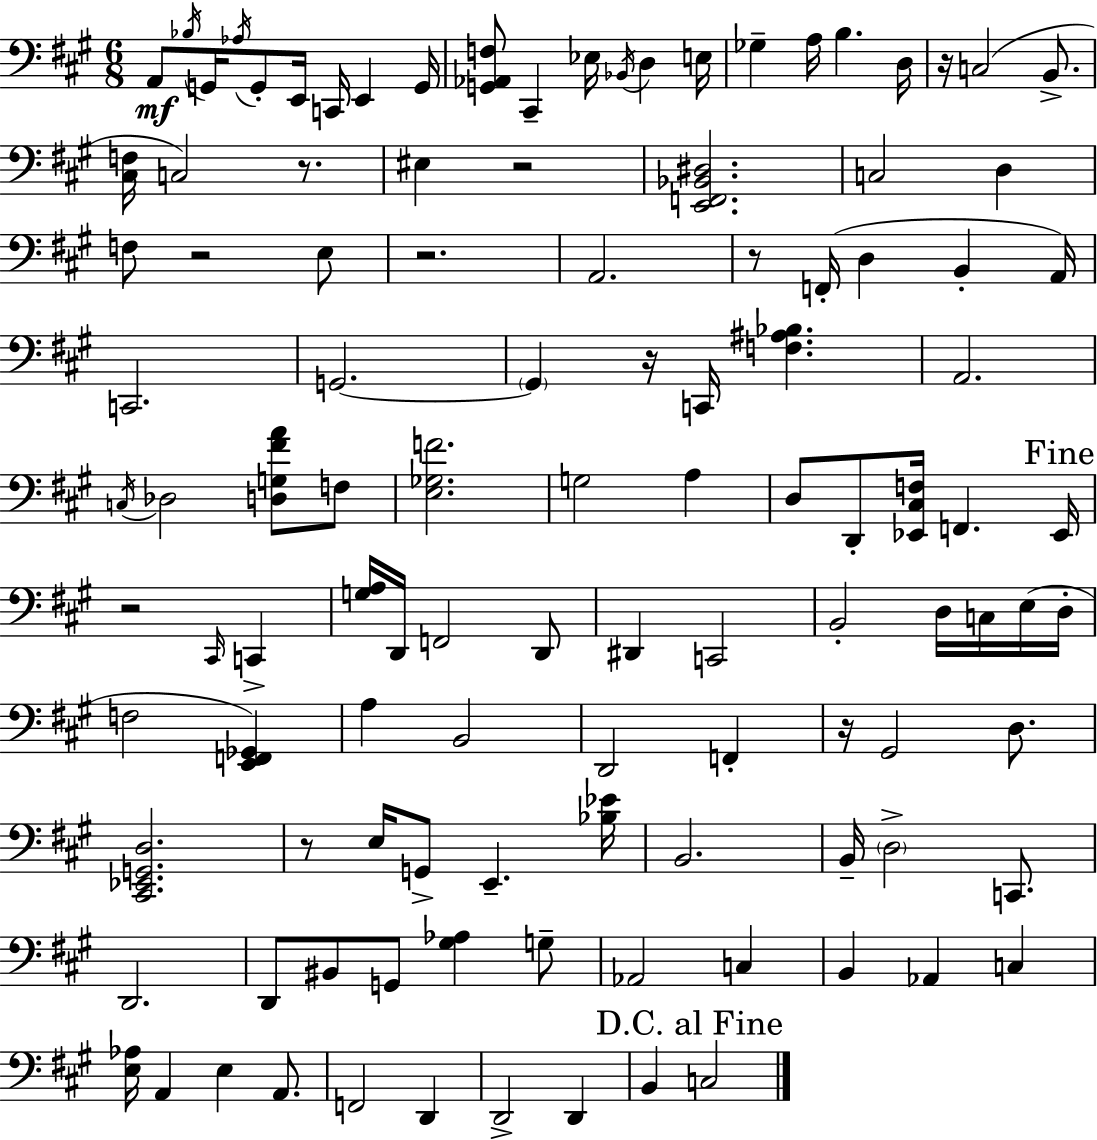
X:1
T:
M:6/8
L:1/8
K:A clef=bass
!mf!A,, {/_B,/2} =G,,/2 {/_A,/2} .=G,, E,,/2 =C,,/2 E,,2 =G,,/2 | [=G,,_A,,=F,] !tenuto!C,,2 _E,/2 {/_B,,/2} D,2 =E,/2 | !tenuto!_G,2 A,/2 B,3 D,/2 | z/2 (=C,4 !accent!B,,3/2 |
[C,=F,]/2 =C,4) z3/2 | ^E,2 z4 | [E,,=F,,_B,,^D,]6 | =C,4 D,2 |
=F, z4 E, | z6 | A,,6 | z (.=F,,/2 D,2 .B,,2 A,,/2) |
=C,,6 | =G,,6- | =G,,2 z/2 =C,,/2 [=F,^A,_B,]3 | A,,6 |
{/=C,/2} _D,4 [=D,=G,FA] =F, | [E,_G,=F]6 | =G,4 A,2 | D, .D,, [_E,,C,=F,]/2 =F,,3 _E,,/2 "^Fine"|
z4 {C,,/2} !accent!=C,,2 | [=G,A,]/2 D,,/2 =F,,4 D,, | ^D,,2 =C,,4 | .B,,4 D,/2 =C,/2 (E,/2 .D,/2 |
=F,4 [E,,=F,,_G,,]2) | A,2 B,,4 | D,,4 .=F,,2 | z/2 G,,4 D,3/2 |
[C,,_E,,=G,,D,]6 | z E,/2 !accent!=G,, !tenuto!E,,3 [_B,_E]/2 | B,,6 | !tenuto!B,,/2 !accent!D,4 =C,,3/2 |
D,,6 | D,, ^B,, =G,, [^G,_A,]2 !tenuto!=G, | _A,,4 =C,2 | B,,2 _A,,2 =C,2 |
[E,_A,]/2 =A,,2 E,2 =A,,3/2 | =F,,4 D,,2 | !accent!D,,4 D,,2 | B,,2 =C,4 "^D.C. al Fine"|]